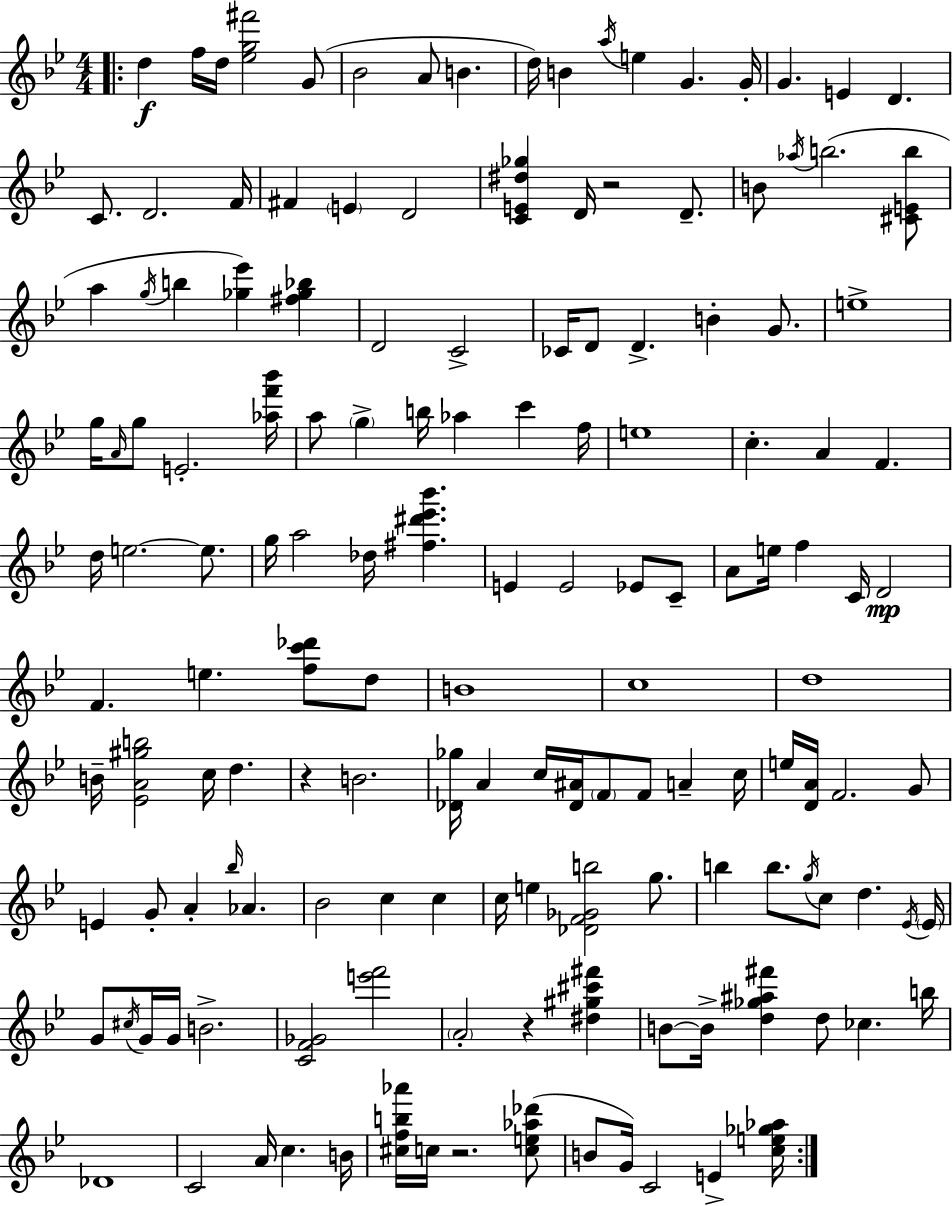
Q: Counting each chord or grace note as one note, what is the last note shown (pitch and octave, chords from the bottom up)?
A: [C5,E5,Gb5,Ab5]